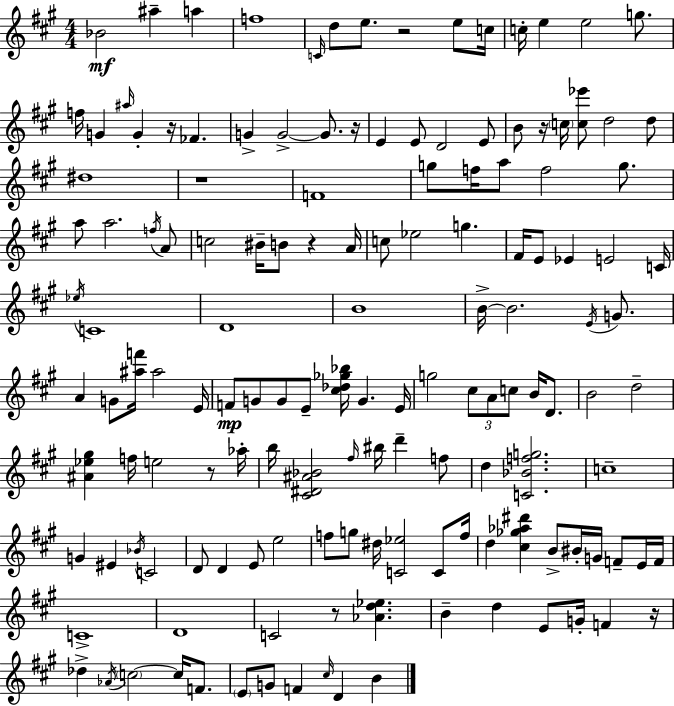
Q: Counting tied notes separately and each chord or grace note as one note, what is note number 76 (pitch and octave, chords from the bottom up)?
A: A4